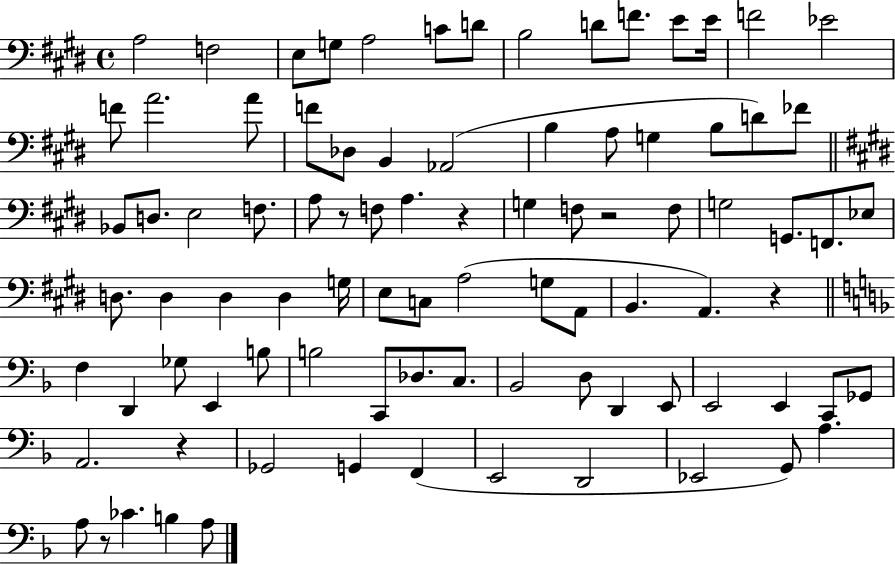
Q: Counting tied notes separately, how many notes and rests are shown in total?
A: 89